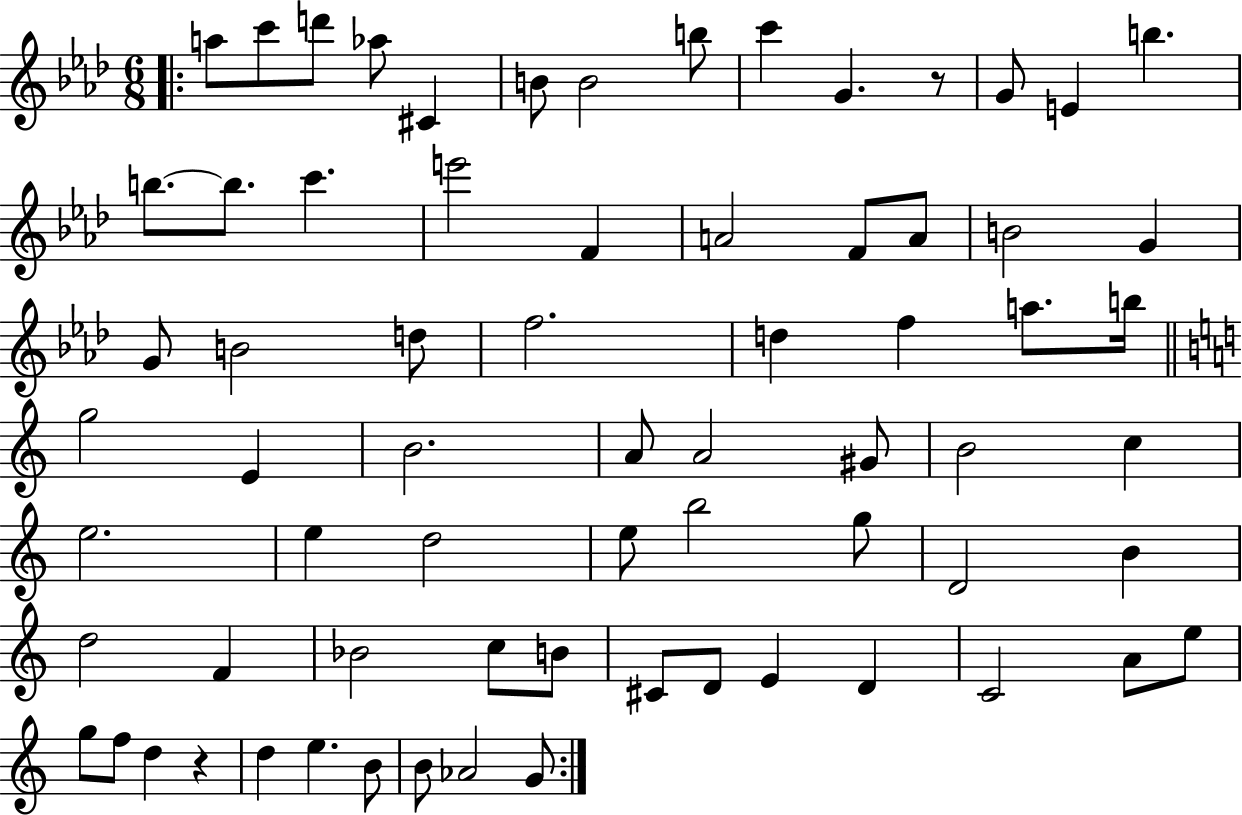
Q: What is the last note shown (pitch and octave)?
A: G4